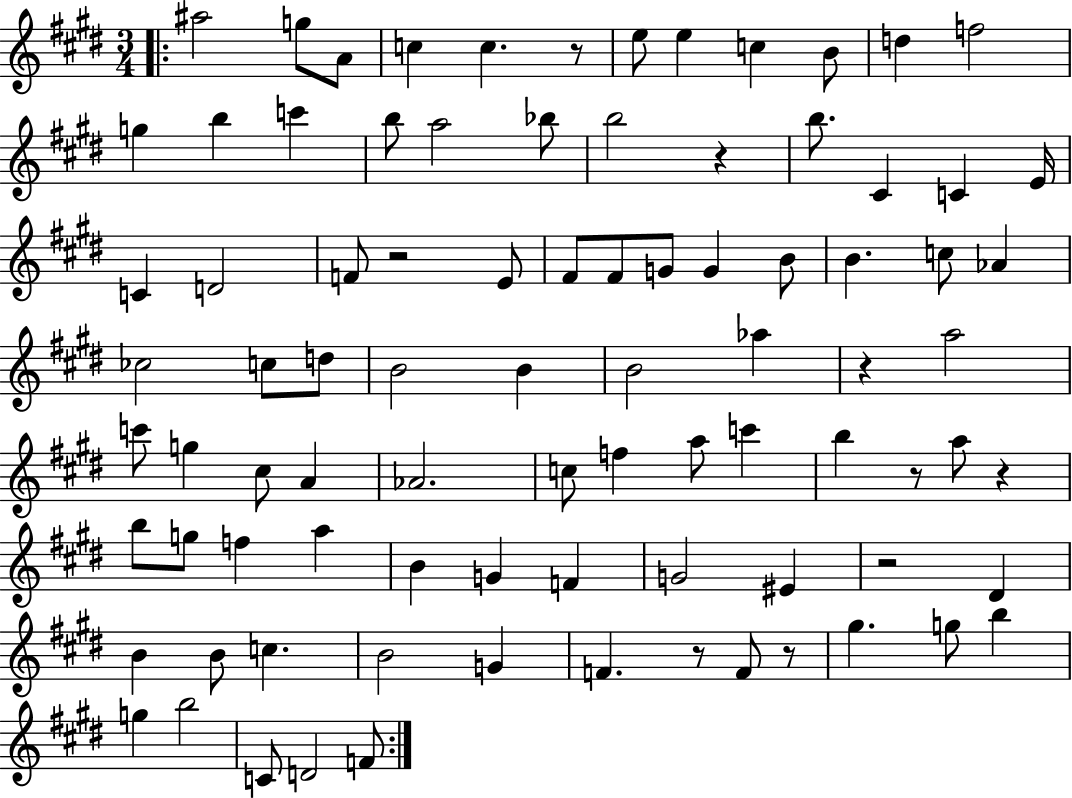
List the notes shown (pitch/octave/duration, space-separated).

A#5/h G5/e A4/e C5/q C5/q. R/e E5/e E5/q C5/q B4/e D5/q F5/h G5/q B5/q C6/q B5/e A5/h Bb5/e B5/h R/q B5/e. C#4/q C4/q E4/s C4/q D4/h F4/e R/h E4/e F#4/e F#4/e G4/e G4/q B4/e B4/q. C5/e Ab4/q Cb5/h C5/e D5/e B4/h B4/q B4/h Ab5/q R/q A5/h C6/e G5/q C#5/e A4/q Ab4/h. C5/e F5/q A5/e C6/q B5/q R/e A5/e R/q B5/e G5/e F5/q A5/q B4/q G4/q F4/q G4/h E#4/q R/h D#4/q B4/q B4/e C5/q. B4/h G4/q F4/q. R/e F4/e R/e G#5/q. G5/e B5/q G5/q B5/h C4/e D4/h F4/e